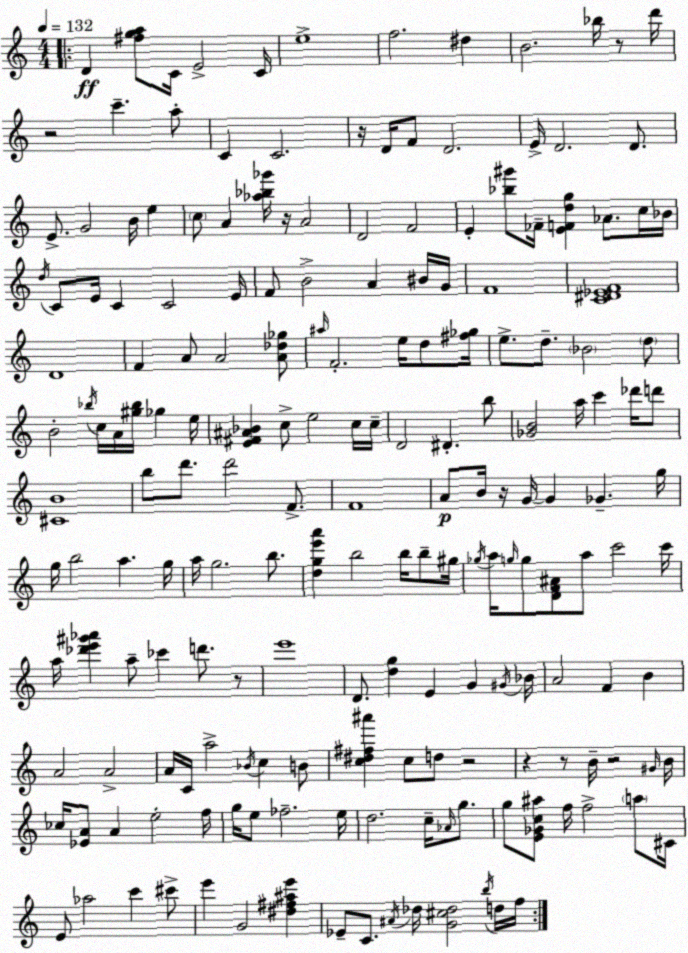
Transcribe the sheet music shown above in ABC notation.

X:1
T:
M:4/4
L:1/8
Q:1/4=132
K:Am
|: !ff!D2 [^fga] C/2 !accent!E4 C/2 | !accent!e8 | f6 ^d2 | B6 _b/2 z d'/2 |
z4 !tenuto!c'3 .a | C2 C6 | z/2 D/2 F D6 | !accent!E/2 D6 D3/2 |
!accent!E3/2 G4 B/2 e2 | c A2 [_a_b_g']/2 z/2 =A4 | D4 F4 | .E2 [_b^g'] !tenuto!_F/2 [E=Fd=g]2 _A3/2 c/2 _B/2 |
{/d/2} C E/2 C2 C4 E/2 | F !accent!B4 A2 ^B/2 G/2 | F8 | [C^D_EF]8 |
D8 | F2 A A4 [A_d_g] | {^a/2} .F6 e/2 d [^f_g]/2 | !accent!e3/2 !tenuto!d3/2 _B4 d |
.B4 {/_b/2} c/2 A/2 [^g_b]/2 _g2 e/2 | [E^F^A_B]2 !accent!c e4 c/2 !tenuto!c/2 | D4 .^D3 b | [_GB]4 a/2 c'2 _d'/2 =d' |
[^CB]8 | b d'3/2 d'4 !accent!F3/2 | F8 | !p!A B/2 z/2 G/2- G2 !tenuto!_G3 =g/2 |
g/2 b4 a3 g/2 | a/2 g6 b3/2 | [dge'a']2 b4 b/2 !tenuto!b ^g/2 | {/_g/2} a/2 {=g/2} =g [DF^A] =a c'4 c'/2 |
a/2 [_d'e'^g'_a']2 !tenuto!=a _c'2 =d'3/2 z | e'8 | D3/2 [dg]2 E2 G2 {/^G/2} _B/2 | A4 F2 B2 |
A4 !accent!A4 | A/2 C/2 !accent!a4 {/_B/2} c2 =B | [c^d^f^a']2 c =d z4 | z2 z !tenuto!B/2 z4 {^G/2} B/2 |
_c/2 [_EA] A2 .=e4 f/2 | g/2 e !tenuto!_f6 e/2 | d6 !tenuto!c/2 {_A/2} g3/2 | g [E_Gc^a] f/2 !accent!f4 =a ^C/2 |
E _a4 c'2 !accent!^c' | e'2 G4 [^d^f^ae']2 | !tenuto!_E C3/2 {/^A/2} _d/2 [G^c_d]4 {/b/2} =d/2 f/2 :|